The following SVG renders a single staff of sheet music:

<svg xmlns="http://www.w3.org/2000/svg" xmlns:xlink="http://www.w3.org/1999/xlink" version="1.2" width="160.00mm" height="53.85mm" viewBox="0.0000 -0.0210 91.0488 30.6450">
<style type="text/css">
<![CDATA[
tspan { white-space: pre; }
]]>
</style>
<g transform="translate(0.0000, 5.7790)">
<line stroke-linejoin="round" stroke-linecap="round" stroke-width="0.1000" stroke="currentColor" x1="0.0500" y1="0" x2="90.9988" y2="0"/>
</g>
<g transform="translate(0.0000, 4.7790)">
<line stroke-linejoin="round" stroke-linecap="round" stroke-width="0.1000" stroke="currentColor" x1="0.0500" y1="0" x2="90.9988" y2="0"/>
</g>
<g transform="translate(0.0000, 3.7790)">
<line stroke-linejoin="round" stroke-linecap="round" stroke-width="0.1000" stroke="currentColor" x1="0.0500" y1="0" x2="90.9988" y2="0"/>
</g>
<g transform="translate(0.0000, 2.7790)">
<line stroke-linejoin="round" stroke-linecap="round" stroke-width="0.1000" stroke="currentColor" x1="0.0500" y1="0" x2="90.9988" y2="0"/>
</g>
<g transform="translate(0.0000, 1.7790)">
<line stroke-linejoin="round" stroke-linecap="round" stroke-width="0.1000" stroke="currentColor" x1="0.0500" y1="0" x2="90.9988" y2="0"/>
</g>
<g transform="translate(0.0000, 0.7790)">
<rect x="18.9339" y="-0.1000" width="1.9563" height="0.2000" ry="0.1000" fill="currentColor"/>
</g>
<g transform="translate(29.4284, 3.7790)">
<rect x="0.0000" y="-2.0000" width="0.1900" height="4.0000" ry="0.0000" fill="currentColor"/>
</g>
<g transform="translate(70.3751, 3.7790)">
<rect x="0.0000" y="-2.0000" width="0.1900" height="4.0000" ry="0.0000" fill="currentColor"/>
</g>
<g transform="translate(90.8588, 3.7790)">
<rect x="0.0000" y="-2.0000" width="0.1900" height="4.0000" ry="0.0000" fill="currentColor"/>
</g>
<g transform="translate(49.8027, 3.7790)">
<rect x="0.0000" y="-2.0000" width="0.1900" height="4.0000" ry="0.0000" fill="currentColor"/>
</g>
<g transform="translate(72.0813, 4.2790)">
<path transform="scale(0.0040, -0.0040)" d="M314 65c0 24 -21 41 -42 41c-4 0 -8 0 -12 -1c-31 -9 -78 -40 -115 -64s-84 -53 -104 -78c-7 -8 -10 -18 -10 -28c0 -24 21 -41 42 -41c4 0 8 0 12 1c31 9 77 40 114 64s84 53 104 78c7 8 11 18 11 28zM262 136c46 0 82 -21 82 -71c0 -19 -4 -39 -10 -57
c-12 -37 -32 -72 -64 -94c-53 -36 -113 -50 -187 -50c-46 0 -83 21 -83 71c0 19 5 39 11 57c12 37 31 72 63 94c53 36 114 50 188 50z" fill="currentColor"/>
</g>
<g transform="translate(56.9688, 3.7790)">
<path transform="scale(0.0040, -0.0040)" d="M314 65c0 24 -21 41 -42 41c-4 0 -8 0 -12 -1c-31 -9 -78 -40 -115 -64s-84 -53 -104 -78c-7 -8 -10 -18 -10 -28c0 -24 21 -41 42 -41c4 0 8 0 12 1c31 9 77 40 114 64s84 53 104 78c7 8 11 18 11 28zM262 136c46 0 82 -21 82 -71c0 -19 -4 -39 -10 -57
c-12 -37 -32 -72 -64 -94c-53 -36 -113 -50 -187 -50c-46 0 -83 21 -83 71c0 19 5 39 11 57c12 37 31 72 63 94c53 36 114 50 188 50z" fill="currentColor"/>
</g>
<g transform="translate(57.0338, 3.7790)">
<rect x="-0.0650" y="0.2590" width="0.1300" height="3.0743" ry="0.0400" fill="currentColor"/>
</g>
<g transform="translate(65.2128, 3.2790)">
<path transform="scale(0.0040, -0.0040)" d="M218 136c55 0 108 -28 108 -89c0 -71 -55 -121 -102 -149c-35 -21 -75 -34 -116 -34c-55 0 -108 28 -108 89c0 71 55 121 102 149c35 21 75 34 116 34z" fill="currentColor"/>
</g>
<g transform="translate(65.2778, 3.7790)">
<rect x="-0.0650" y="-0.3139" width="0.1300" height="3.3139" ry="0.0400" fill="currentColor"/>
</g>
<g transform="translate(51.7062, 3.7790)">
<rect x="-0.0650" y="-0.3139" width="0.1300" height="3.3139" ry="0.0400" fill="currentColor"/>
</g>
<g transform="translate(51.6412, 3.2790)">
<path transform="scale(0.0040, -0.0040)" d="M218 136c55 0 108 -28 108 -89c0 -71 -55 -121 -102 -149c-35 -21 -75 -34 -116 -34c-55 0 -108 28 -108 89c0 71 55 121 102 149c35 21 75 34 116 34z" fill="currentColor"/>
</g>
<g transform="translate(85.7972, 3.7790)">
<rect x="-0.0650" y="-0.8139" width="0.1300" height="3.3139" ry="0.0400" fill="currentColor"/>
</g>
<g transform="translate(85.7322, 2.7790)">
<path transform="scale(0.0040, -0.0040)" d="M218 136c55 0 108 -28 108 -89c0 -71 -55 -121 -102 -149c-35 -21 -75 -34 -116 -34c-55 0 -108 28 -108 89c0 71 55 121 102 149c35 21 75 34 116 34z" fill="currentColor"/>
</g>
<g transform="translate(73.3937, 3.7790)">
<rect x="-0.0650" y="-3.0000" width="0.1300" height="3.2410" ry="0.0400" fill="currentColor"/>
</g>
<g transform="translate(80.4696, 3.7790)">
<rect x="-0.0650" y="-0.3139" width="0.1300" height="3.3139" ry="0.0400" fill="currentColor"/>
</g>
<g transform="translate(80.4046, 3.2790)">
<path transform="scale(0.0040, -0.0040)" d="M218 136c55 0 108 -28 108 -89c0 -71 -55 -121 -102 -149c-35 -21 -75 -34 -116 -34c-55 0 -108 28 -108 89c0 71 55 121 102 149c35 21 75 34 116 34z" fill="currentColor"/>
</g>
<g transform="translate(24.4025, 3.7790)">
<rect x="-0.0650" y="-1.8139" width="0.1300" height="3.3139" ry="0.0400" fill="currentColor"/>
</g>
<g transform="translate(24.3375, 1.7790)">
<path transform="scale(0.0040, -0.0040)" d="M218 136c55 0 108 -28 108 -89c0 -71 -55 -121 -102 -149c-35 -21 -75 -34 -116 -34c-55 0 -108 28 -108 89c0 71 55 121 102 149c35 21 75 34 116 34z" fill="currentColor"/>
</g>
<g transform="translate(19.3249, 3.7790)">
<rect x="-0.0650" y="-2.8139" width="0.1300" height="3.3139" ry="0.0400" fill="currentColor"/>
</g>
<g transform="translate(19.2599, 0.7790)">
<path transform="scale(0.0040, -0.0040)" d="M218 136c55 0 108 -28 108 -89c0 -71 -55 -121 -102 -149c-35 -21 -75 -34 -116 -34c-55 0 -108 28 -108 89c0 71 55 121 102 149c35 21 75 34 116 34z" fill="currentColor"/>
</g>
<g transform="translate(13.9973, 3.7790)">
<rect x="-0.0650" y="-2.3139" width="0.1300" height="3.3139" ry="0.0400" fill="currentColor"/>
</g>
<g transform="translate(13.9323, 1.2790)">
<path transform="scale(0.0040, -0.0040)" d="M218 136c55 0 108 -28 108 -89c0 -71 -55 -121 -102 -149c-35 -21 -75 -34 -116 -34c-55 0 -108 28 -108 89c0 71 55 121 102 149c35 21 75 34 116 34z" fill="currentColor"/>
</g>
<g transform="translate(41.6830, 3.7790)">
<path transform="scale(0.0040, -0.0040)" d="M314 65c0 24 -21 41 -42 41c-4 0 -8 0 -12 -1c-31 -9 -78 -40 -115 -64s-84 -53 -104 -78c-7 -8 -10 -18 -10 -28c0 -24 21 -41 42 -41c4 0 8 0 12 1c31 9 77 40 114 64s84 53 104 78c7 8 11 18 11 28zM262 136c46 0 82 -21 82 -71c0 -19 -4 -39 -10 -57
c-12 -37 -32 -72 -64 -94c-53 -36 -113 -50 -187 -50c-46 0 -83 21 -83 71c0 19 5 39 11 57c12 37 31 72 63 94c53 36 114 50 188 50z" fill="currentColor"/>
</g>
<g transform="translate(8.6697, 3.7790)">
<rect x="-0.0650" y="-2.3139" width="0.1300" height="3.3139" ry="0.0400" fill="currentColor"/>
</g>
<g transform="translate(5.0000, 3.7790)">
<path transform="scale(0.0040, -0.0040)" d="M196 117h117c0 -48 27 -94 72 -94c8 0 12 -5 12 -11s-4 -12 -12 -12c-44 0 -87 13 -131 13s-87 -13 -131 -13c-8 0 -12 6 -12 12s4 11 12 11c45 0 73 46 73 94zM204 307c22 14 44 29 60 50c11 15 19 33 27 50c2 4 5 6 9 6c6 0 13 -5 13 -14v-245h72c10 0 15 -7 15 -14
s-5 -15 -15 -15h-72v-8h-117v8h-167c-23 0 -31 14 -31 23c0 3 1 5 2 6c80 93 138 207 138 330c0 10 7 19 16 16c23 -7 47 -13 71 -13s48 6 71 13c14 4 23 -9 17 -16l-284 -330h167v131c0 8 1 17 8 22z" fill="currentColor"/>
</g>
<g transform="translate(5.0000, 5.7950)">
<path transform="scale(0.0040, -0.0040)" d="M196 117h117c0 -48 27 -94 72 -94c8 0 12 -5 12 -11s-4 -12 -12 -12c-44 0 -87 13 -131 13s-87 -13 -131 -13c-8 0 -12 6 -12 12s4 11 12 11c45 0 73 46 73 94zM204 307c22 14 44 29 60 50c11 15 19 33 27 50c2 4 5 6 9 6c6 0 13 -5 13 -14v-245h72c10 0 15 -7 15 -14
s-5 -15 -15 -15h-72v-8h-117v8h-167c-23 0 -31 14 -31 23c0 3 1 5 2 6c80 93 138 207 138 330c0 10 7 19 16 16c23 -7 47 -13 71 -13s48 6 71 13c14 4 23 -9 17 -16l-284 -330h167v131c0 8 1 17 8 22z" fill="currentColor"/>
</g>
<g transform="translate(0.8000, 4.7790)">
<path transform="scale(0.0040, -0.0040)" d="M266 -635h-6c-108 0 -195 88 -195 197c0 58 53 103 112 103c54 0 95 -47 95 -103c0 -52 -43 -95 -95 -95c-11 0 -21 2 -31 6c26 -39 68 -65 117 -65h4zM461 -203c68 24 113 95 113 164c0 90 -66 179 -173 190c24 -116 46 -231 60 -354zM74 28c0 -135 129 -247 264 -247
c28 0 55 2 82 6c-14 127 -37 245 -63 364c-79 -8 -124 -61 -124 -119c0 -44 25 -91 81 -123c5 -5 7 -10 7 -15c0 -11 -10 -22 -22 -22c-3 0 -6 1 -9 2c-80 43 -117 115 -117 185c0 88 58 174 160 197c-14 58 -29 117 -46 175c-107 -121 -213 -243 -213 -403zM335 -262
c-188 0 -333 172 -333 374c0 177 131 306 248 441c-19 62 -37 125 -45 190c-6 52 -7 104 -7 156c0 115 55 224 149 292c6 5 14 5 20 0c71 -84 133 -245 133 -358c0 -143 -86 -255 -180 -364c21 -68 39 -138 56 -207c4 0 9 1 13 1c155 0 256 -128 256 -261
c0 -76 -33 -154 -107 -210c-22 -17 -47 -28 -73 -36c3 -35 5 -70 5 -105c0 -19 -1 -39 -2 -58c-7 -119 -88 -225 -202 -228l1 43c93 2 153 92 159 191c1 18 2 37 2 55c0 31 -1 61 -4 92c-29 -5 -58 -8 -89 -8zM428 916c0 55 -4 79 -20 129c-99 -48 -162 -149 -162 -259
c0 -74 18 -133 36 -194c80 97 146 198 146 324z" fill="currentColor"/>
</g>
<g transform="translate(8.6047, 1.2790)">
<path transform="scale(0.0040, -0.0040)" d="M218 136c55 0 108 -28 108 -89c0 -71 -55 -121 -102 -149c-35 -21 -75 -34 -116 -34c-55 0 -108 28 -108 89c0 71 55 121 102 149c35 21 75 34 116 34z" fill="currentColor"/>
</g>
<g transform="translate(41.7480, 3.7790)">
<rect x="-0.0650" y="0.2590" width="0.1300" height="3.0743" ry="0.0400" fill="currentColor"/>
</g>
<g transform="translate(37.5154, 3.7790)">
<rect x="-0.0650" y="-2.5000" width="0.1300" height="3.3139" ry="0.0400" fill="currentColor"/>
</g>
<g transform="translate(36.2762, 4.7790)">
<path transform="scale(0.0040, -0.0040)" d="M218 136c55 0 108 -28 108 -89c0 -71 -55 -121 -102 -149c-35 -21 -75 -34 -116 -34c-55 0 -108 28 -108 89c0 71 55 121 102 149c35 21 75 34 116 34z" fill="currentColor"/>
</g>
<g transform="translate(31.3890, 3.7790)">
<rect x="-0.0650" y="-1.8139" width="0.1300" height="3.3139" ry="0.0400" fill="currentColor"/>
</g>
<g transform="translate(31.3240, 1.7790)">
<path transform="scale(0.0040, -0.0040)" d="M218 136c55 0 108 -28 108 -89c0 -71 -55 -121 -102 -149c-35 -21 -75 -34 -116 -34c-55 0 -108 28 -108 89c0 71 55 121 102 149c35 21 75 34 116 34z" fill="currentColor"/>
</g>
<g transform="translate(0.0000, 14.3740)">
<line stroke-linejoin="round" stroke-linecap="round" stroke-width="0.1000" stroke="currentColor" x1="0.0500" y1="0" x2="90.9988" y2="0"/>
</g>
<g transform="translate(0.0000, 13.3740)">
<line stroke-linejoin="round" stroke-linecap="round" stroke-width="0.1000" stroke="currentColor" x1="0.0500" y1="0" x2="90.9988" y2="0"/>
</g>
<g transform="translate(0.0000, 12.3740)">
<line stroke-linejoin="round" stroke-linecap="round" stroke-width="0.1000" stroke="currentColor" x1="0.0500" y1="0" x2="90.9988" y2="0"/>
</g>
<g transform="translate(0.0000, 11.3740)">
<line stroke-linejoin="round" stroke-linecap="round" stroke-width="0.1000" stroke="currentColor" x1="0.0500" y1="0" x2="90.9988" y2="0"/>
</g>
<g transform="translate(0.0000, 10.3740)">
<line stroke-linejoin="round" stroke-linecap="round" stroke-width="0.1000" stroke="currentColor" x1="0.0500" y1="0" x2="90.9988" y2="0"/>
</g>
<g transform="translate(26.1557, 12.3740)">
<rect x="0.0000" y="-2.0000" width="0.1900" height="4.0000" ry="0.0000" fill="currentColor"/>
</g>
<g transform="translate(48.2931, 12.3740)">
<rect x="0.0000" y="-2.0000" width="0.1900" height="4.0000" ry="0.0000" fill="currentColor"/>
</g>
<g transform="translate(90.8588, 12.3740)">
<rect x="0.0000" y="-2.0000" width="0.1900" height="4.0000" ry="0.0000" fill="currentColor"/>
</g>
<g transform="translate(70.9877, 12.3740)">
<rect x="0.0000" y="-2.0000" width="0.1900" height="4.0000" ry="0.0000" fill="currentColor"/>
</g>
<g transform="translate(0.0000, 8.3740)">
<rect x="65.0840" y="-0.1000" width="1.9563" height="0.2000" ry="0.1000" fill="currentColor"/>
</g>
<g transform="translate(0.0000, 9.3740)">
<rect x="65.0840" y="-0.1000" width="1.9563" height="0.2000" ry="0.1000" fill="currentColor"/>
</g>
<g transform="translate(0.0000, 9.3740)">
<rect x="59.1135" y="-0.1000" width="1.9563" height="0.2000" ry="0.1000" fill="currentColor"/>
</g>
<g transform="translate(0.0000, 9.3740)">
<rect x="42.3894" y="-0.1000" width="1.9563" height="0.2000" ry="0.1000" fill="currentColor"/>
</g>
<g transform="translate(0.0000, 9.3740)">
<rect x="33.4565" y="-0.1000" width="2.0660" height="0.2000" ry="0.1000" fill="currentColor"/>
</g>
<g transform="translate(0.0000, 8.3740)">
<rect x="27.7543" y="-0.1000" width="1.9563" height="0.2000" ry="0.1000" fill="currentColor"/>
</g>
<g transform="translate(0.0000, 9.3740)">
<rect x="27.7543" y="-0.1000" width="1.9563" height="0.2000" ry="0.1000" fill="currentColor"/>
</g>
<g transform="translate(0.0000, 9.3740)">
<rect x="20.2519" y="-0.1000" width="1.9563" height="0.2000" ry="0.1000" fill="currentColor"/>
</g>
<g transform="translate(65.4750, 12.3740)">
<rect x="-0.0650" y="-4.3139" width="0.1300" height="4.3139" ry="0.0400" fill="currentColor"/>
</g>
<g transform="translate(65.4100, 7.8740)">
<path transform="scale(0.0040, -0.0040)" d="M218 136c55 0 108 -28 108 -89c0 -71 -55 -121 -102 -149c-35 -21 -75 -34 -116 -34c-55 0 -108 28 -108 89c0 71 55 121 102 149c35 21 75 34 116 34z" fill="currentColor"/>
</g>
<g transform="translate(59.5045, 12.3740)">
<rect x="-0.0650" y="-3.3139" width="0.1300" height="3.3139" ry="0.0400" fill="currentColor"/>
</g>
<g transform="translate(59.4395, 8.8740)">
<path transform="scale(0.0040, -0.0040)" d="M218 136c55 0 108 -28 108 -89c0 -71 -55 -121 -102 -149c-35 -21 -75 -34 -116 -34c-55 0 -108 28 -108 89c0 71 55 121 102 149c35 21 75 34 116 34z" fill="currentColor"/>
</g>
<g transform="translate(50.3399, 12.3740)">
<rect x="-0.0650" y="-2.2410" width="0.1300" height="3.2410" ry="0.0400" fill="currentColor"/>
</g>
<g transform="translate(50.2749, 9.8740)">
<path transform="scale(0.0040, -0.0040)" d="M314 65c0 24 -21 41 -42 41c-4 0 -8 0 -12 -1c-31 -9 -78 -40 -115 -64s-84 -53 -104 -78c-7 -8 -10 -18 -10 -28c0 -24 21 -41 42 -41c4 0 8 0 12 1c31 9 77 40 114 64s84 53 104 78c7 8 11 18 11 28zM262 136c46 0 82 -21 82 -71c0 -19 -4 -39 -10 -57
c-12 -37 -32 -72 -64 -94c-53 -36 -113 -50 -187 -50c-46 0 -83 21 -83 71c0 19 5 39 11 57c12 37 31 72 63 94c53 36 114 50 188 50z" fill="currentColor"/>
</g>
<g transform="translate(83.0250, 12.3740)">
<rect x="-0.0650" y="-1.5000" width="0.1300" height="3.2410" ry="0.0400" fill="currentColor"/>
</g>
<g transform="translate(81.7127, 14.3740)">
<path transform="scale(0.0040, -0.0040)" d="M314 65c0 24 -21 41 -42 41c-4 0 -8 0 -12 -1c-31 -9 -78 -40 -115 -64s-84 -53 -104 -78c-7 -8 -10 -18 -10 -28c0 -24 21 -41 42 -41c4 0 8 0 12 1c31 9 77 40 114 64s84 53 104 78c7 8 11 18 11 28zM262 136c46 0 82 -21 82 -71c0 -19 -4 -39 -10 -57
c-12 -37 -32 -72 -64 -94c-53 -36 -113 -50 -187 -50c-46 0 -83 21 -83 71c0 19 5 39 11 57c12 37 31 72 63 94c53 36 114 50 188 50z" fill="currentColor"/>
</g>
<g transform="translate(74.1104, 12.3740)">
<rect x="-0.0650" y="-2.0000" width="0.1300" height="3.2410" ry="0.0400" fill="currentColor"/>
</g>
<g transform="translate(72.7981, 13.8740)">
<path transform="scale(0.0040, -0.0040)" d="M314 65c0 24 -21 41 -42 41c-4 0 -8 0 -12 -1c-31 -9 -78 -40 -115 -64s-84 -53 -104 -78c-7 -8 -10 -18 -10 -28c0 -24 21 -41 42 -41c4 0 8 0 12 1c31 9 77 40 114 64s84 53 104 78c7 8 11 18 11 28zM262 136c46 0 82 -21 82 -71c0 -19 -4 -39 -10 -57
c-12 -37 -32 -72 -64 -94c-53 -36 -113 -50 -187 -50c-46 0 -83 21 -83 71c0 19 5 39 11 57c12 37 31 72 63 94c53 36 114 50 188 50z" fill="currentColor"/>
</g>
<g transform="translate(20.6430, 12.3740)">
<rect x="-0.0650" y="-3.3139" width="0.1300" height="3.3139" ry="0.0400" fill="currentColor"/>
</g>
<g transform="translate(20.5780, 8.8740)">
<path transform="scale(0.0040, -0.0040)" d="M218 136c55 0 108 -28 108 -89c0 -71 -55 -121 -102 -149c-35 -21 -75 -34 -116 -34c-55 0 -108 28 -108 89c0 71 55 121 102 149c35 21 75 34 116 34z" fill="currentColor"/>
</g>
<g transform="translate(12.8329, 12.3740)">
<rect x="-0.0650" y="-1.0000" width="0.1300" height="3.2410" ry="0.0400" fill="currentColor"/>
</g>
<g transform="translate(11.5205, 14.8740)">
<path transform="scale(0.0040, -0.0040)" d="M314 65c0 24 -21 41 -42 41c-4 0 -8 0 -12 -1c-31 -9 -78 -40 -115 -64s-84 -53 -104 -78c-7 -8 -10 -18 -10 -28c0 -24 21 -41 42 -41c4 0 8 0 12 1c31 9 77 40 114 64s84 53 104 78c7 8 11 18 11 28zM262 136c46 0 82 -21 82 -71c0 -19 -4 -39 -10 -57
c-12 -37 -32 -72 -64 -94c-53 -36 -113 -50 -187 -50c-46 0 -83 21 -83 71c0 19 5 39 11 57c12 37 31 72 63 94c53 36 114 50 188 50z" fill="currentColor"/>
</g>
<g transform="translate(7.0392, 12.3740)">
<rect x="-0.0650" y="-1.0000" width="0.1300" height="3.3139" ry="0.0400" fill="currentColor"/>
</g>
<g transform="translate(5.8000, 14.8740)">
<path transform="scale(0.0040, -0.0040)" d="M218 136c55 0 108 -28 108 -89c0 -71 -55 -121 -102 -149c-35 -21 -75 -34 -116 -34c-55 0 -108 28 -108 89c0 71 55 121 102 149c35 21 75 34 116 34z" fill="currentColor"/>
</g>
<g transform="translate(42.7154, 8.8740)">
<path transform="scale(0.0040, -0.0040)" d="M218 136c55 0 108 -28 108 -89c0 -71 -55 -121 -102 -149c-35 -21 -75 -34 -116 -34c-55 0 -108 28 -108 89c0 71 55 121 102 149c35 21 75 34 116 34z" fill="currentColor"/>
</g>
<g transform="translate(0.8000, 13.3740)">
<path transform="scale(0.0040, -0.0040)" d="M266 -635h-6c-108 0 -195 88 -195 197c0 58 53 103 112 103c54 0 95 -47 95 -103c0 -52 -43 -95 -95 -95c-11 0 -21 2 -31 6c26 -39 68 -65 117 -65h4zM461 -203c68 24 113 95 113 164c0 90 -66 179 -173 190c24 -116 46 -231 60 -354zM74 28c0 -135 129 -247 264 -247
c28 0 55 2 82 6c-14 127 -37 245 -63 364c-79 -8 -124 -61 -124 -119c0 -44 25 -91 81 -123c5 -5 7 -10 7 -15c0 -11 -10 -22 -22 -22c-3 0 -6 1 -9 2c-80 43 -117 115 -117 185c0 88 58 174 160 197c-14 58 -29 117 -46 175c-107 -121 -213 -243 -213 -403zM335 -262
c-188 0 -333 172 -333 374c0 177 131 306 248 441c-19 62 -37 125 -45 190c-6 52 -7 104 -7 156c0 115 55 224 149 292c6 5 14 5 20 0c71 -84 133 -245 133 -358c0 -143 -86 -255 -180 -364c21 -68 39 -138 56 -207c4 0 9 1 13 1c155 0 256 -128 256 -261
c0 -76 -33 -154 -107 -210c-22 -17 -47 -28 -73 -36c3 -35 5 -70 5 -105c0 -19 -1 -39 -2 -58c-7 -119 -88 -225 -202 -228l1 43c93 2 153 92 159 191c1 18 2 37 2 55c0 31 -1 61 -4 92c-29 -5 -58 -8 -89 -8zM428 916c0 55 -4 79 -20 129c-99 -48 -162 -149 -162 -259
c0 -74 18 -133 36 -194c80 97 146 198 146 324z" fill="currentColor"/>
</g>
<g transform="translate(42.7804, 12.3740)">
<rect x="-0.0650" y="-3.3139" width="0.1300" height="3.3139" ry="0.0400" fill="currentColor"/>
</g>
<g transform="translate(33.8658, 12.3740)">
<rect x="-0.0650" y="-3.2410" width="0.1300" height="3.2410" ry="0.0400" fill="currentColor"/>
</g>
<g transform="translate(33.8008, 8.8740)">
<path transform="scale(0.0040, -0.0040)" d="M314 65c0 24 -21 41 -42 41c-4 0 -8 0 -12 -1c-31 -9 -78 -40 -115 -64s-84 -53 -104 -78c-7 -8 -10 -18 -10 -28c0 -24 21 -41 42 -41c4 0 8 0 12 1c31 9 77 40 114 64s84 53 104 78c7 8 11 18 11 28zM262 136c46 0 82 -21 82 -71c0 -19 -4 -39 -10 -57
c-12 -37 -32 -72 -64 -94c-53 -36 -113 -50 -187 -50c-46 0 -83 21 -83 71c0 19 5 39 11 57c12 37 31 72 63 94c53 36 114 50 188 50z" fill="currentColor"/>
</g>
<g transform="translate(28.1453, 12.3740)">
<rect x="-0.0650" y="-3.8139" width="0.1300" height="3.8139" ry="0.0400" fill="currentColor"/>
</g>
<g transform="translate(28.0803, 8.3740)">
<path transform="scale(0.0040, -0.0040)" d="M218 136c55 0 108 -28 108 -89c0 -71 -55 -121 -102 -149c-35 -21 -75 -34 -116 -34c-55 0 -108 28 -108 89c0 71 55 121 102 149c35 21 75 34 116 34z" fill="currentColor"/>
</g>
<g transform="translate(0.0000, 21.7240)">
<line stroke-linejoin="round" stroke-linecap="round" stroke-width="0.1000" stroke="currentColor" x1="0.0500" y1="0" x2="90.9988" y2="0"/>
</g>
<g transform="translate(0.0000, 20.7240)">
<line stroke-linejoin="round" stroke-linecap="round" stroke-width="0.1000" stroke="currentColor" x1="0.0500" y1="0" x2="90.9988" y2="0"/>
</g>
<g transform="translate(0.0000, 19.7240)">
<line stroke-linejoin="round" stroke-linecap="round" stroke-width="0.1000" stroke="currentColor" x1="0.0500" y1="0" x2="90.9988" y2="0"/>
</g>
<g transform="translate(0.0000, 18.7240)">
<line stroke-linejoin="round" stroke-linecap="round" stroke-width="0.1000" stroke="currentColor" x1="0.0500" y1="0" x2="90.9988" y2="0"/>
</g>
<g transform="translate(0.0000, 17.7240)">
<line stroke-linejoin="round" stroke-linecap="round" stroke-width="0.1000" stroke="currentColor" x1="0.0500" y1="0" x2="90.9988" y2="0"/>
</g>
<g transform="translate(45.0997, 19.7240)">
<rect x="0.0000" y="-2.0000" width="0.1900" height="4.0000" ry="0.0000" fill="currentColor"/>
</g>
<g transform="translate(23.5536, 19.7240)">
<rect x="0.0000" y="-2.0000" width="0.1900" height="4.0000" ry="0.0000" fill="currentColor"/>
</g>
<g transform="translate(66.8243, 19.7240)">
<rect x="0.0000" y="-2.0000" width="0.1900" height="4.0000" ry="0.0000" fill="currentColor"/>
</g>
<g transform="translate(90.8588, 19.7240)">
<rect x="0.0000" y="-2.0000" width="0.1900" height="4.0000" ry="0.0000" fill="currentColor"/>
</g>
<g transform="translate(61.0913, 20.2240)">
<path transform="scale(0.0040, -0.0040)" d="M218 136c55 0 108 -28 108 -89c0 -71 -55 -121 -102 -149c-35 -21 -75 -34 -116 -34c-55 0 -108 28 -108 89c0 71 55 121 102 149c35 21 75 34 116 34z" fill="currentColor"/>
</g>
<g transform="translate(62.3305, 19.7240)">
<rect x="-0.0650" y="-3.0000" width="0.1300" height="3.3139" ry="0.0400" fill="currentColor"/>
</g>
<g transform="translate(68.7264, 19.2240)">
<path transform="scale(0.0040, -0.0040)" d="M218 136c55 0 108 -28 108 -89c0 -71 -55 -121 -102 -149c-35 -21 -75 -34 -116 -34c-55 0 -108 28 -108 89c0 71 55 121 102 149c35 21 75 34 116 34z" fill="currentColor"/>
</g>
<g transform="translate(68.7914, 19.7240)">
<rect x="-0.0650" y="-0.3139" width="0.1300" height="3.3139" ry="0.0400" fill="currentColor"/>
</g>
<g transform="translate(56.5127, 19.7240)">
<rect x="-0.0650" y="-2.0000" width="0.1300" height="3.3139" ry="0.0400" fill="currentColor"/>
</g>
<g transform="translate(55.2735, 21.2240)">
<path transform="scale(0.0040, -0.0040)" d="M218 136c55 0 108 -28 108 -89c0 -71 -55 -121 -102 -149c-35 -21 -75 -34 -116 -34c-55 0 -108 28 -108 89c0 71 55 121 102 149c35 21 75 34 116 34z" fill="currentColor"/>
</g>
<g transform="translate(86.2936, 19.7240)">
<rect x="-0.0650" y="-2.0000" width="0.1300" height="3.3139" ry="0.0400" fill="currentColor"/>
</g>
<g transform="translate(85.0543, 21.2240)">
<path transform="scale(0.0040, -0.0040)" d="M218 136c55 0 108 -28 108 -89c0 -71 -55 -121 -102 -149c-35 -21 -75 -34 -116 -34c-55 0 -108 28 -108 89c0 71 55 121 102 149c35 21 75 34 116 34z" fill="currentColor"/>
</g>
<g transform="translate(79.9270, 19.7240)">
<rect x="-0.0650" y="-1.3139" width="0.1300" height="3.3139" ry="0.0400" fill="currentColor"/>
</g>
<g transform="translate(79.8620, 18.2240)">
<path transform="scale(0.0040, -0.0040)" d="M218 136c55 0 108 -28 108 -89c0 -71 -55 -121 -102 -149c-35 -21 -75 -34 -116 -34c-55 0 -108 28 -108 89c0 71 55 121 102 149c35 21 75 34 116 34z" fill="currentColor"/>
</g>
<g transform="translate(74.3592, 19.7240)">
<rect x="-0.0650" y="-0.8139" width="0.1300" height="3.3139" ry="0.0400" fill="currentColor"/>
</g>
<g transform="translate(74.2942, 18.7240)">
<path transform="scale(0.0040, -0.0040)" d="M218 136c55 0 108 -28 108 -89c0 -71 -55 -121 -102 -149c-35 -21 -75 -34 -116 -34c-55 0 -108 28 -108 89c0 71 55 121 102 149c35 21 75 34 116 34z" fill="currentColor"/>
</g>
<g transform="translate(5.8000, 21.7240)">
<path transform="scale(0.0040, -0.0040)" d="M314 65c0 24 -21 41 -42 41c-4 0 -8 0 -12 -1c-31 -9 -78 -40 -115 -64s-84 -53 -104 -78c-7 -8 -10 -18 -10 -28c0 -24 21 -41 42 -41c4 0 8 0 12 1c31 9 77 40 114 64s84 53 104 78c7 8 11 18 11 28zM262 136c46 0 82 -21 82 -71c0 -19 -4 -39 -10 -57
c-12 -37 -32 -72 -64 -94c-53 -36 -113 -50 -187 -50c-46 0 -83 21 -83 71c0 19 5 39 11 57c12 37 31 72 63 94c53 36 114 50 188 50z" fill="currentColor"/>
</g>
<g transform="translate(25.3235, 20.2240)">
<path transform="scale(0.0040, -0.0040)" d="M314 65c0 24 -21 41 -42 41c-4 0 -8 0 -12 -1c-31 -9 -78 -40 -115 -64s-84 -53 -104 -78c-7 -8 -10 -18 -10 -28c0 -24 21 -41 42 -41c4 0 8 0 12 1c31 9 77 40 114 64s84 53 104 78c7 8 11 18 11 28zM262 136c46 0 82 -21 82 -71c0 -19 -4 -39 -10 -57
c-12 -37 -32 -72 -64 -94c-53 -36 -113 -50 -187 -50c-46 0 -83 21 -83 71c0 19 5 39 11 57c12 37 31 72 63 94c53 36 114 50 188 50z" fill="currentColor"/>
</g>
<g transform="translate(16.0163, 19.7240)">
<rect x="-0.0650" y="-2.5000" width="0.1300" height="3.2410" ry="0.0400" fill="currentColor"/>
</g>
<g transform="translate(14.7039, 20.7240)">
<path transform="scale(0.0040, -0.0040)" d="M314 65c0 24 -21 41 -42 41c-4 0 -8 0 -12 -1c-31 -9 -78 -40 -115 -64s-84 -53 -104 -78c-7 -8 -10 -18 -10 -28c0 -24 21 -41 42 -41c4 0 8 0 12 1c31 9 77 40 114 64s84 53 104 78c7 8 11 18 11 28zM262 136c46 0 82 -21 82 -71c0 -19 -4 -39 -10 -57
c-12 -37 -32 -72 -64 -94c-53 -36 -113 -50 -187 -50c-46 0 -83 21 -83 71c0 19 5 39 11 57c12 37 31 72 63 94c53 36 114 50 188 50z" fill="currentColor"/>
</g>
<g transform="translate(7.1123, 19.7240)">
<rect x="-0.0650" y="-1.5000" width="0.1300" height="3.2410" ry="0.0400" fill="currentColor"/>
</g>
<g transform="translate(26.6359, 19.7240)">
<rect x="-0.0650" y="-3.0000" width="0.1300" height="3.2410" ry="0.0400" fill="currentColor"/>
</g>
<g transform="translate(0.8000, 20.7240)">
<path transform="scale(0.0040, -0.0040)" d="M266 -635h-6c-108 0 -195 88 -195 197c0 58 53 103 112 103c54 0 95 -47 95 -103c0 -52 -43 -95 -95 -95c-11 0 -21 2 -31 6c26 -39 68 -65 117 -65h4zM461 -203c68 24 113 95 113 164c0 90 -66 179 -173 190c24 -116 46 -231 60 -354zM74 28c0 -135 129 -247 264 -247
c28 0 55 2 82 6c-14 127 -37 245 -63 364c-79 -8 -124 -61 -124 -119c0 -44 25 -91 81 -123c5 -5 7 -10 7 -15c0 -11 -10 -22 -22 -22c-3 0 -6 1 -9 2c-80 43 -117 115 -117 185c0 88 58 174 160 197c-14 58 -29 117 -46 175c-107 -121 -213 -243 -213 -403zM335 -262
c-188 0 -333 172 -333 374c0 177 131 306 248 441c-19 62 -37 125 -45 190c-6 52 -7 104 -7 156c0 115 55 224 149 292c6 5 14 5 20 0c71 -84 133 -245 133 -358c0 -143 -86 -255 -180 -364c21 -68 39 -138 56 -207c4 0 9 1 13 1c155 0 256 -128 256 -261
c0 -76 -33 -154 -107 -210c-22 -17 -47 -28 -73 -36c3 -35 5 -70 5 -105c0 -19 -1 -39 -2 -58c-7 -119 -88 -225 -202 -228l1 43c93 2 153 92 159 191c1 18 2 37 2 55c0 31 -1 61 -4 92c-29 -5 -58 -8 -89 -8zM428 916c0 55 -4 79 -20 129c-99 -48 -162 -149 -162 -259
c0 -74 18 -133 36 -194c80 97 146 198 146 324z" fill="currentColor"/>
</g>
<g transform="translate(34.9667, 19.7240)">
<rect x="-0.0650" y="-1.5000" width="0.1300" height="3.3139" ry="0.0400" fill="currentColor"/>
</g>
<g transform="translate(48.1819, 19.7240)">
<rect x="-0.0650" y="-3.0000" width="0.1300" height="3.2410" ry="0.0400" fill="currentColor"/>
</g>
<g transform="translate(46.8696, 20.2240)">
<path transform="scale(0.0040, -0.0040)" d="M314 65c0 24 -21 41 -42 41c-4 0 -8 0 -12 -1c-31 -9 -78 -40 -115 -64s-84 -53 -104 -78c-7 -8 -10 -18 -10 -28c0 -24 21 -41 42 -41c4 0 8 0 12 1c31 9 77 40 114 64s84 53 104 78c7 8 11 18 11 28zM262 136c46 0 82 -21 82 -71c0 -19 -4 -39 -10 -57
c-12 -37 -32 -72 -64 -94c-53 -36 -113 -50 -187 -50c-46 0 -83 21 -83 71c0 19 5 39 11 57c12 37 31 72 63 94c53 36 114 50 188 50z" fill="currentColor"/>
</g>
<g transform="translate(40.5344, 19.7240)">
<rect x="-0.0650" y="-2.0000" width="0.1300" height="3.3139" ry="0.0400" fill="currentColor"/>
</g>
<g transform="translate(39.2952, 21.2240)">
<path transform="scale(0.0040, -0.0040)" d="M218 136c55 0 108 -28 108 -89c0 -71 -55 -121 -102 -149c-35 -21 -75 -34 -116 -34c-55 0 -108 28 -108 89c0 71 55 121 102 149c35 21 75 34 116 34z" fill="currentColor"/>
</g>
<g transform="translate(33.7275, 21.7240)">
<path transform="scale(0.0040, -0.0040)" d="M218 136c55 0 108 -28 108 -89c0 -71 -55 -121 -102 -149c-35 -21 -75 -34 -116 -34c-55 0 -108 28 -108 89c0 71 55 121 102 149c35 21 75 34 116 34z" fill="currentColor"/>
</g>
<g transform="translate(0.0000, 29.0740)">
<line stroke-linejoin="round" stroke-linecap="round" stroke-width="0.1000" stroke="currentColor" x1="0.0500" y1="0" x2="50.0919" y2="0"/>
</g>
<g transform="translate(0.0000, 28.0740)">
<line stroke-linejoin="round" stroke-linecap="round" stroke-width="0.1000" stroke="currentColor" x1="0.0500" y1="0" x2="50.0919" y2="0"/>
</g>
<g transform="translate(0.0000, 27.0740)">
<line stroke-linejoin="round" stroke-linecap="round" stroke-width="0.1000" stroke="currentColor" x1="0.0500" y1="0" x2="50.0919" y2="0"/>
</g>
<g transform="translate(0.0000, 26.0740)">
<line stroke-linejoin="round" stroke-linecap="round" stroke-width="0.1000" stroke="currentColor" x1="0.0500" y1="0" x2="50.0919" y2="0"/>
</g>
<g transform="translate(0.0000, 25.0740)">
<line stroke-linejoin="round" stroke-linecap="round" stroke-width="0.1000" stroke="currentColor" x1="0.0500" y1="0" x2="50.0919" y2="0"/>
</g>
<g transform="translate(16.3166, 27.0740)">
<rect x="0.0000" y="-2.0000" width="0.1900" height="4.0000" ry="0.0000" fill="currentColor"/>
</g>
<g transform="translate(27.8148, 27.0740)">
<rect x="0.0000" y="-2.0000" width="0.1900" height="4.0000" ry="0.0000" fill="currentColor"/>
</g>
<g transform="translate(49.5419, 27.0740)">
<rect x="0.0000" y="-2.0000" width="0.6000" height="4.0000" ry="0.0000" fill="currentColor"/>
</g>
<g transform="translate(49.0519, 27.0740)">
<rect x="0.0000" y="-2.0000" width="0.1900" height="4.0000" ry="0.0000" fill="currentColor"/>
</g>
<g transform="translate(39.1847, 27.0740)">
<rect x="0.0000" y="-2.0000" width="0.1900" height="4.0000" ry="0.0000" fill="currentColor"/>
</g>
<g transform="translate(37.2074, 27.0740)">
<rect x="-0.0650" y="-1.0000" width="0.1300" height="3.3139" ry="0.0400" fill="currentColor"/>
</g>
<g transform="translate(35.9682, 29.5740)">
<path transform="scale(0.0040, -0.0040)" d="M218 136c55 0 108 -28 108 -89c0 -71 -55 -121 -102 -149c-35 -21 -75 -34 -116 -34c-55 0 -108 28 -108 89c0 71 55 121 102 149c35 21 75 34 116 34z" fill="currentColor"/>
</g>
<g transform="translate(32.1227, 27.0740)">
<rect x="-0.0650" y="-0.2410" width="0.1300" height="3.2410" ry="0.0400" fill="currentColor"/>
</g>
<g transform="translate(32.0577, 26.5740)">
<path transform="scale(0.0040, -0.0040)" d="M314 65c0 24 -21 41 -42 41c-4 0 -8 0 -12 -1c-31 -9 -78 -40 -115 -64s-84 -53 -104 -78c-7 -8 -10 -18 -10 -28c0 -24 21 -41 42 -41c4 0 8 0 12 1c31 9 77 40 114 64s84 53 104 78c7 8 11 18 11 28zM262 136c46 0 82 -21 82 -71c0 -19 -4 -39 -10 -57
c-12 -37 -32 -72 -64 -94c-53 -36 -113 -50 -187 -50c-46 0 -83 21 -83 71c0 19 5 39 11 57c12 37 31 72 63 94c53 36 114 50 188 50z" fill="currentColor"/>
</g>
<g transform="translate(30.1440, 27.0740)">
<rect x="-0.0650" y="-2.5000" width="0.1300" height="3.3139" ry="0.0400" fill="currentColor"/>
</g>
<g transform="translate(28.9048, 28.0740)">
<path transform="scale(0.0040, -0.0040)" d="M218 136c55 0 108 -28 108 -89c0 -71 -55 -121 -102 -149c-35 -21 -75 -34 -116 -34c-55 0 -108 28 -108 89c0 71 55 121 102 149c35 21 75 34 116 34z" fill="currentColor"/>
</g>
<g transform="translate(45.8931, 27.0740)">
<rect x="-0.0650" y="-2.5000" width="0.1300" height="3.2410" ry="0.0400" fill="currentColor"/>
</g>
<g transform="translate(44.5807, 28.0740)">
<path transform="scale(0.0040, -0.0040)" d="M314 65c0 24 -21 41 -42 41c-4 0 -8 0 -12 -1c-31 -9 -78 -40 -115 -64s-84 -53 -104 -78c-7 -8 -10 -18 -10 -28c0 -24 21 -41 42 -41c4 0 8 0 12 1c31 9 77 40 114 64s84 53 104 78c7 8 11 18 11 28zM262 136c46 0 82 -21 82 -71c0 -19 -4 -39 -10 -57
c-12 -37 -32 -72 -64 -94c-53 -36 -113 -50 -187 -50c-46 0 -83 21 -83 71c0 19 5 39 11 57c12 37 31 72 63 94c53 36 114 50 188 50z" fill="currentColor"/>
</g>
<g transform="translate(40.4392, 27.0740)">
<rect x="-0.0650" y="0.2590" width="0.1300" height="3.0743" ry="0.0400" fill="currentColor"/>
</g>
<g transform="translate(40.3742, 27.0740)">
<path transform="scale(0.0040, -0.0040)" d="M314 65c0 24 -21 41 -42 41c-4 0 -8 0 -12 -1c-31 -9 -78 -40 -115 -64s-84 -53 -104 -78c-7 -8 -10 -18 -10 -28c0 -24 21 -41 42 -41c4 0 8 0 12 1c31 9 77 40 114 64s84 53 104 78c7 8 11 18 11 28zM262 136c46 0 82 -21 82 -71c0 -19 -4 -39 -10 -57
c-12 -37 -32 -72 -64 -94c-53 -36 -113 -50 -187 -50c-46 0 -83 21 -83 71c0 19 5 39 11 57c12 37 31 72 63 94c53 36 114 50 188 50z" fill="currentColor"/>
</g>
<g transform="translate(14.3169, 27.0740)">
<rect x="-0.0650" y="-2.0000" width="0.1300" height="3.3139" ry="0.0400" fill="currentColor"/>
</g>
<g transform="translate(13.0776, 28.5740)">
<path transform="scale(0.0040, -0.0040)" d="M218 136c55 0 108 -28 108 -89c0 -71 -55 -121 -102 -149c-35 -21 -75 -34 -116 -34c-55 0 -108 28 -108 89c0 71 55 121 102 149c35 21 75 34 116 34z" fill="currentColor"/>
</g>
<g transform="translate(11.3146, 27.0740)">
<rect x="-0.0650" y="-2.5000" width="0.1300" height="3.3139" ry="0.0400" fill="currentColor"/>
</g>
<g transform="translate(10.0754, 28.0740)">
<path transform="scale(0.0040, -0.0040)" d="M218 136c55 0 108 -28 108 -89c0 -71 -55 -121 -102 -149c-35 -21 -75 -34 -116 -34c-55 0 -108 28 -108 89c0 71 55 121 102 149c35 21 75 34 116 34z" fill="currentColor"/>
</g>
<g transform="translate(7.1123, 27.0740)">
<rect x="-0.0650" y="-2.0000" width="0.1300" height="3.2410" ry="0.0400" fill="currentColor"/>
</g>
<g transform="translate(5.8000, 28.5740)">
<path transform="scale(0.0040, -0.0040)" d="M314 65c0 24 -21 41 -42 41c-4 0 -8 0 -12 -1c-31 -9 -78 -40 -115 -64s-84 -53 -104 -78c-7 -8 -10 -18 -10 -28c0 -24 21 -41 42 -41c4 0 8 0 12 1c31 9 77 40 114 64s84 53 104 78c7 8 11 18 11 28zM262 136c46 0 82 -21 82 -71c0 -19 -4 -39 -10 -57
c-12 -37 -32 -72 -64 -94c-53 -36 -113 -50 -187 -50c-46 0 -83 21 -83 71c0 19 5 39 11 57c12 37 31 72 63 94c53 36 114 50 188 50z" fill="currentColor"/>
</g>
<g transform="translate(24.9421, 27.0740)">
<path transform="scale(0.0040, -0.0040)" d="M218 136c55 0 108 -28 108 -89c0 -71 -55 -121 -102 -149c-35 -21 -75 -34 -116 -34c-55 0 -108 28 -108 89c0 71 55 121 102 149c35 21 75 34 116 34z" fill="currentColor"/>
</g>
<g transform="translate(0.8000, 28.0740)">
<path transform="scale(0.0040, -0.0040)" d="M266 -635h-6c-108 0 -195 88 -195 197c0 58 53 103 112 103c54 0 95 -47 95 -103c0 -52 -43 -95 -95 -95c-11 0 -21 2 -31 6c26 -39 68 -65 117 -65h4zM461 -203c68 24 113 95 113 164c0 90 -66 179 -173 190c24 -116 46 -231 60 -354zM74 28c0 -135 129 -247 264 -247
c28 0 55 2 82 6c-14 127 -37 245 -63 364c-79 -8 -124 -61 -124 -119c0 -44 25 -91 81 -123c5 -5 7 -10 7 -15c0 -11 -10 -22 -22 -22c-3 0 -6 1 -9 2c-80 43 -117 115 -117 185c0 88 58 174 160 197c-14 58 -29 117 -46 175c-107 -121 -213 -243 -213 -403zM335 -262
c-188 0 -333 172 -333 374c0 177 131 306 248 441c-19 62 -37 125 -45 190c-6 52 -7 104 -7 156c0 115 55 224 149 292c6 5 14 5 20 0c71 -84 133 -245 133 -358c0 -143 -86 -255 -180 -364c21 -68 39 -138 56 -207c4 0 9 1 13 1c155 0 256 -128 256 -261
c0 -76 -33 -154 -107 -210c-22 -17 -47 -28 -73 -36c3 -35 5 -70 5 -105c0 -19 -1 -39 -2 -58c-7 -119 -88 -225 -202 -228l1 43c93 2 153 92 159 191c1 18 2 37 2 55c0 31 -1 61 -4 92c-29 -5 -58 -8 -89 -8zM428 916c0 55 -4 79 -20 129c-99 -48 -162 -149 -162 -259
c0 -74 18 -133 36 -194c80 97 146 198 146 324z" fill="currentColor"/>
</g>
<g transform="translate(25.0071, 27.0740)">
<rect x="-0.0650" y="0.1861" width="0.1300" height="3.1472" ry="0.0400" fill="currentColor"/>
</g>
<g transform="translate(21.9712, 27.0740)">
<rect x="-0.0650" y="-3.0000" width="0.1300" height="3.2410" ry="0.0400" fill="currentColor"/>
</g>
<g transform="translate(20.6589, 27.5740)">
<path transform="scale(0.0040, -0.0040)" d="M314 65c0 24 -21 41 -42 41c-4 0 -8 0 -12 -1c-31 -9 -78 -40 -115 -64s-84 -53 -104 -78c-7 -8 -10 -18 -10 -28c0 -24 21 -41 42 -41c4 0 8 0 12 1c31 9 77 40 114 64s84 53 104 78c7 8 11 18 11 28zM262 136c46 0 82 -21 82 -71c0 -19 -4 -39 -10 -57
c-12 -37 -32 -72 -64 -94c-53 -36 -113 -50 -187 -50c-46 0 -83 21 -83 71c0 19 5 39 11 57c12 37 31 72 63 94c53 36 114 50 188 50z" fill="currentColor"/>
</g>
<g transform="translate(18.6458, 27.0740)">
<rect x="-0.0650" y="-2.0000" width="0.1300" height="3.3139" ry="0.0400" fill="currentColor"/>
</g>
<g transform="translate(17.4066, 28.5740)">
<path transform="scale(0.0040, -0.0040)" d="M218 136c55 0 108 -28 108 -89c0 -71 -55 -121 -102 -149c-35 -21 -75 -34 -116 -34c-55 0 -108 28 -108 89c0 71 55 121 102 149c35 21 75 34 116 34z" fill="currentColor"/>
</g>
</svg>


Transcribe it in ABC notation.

X:1
T:
M:4/4
L:1/8
K:C
g2 g2 a2 f2 | f2 G2 B4 | c2 B4 c2 | A4 c2 d2 |
D2 D4 b2 | c'2 b4 b2 | g4 b2 d'2 | F4 E4 |
E4 G4 | A4 E2 F2 | A4 F2 A2 | c2 d2 e2 F2 |
F4 G2 F2 | F2 A4 B2 | G2 c4 D2 | B4 G4 |]